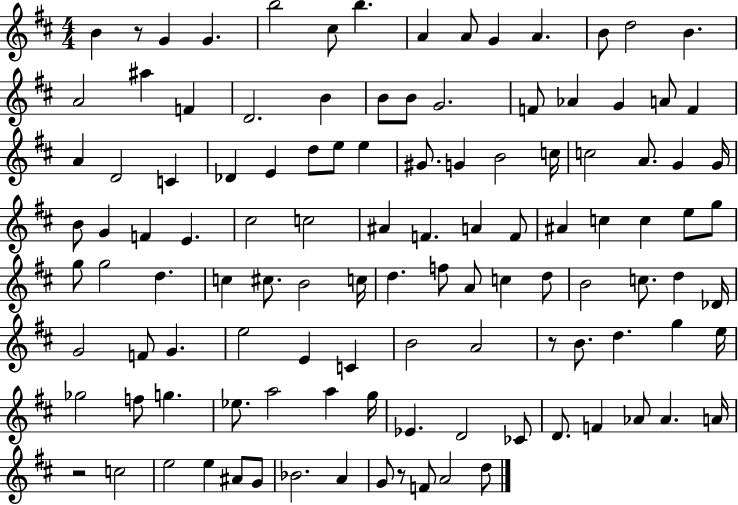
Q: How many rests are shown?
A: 4